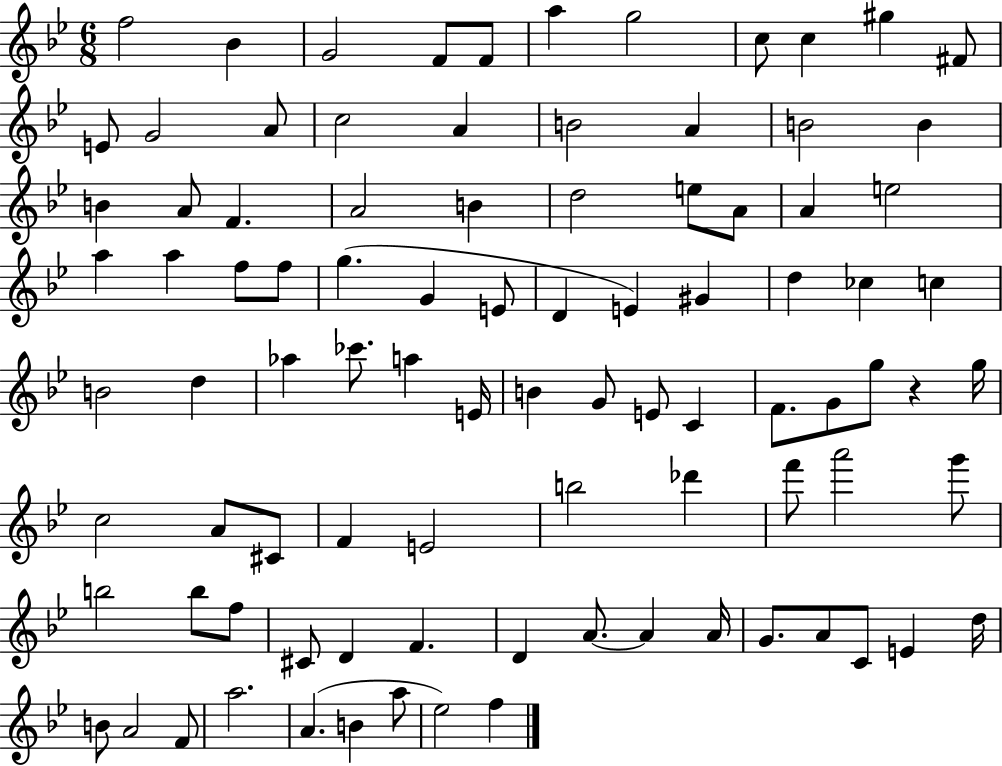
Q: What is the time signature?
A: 6/8